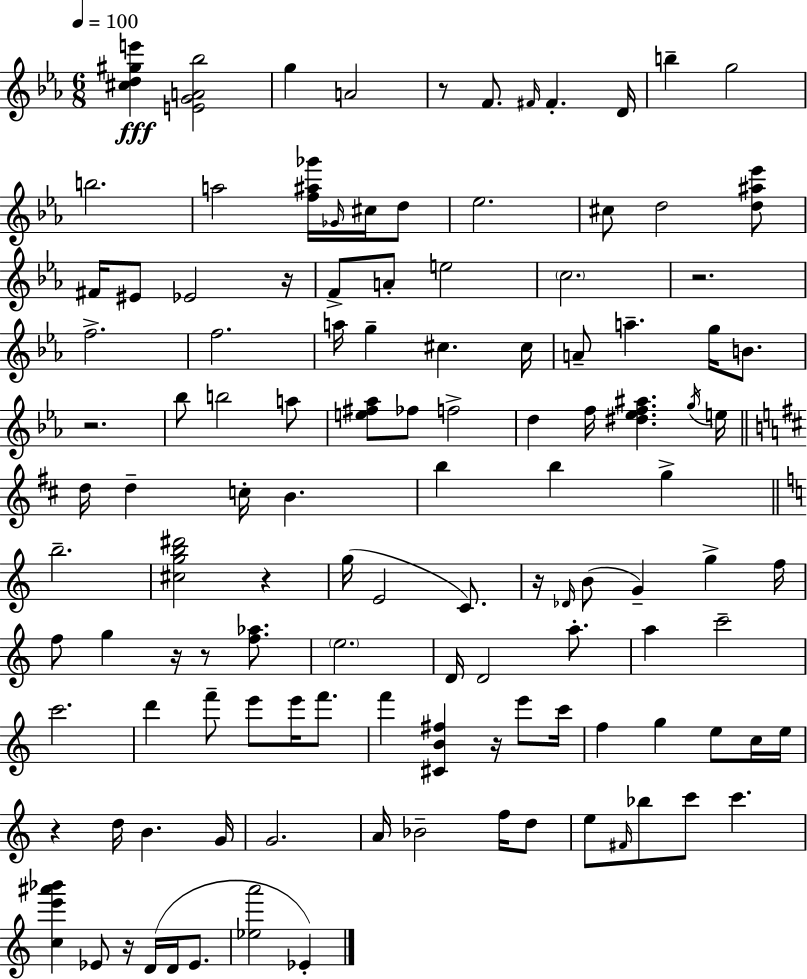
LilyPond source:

{
  \clef treble
  \numericTimeSignature
  \time 6/8
  \key c \minor
  \tempo 4 = 100
  <cis'' d'' gis'' e'''>4\fff <e' g' a' bes''>2 | g''4 a'2 | r8 f'8. \grace { fis'16 } fis'4.-. d'16 | b''4-- g''2 | \break b''2. | a''2 <f'' ais'' ges'''>16 \grace { ges'16 } cis''16 d''8 | ees''2. | cis''8 d''2 <d'' ais'' ees'''>8 | \break fis'16 eis'8 ees'2 r16 | f'8-> a'8-. e''2 | \parenthesize c''2. | r2. | \break f''2.-> | f''2. | a''16 g''4-- cis''4. cis''16 | a'8-- a''4.-- g''16 b'8. | \break r2. | bes''8 b''2 a''8 | <e'' fis'' aes''>8 fes''8 f''2-> | d''4 f''16 <dis'' ees'' f'' ais''>4. \acciaccatura { g''16 } e''16 | \break \bar "||" \break \key b \minor d''16 d''4-- c''16-. b'4. | b''4 b''4 g''4-> | \bar "||" \break \key c \major b''2.-- | <cis'' g'' b'' dis'''>2 r4 | g''16( e'2 c'8.) | r16 \grace { des'16 }( b'8 g'4--) g''4-> f''16 | \break f''8 g''4 r16 r8 <f'' aes''>8. | \parenthesize e''2. | d'16 d'2 a''8.-. | a''4 c'''2-- | \break c'''2. | d'''4 f'''8-- e'''8 e'''16 f'''8. | f'''4 <cis' b' fis''>4 r16 e'''8 c'''16 | f''4 g''4 e''8 c''16 e''16 | \break r4 d''16 b'4. g'16 | g'2. | a'16 bes'2-- f''16 d''8 | e''8 \grace { fis'16 } bes''8 c'''8 c'''4. | \break <c'' e''' ais''' bes'''>4 ees'8 r16 d'16( d'16 ees'8. | <ees'' a'''>2 ees'4-.) | \bar "|."
}